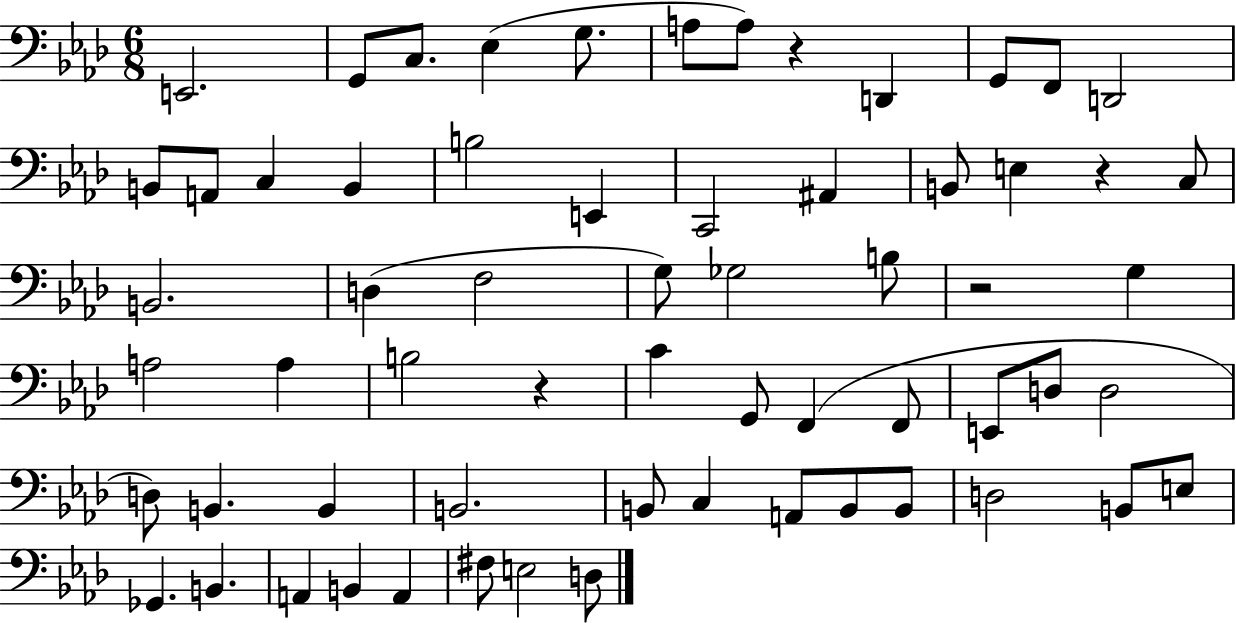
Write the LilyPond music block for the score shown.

{
  \clef bass
  \numericTimeSignature
  \time 6/8
  \key aes \major
  e,2. | g,8 c8. ees4( g8. | a8 a8) r4 d,4 | g,8 f,8 d,2 | \break b,8 a,8 c4 b,4 | b2 e,4 | c,2 ais,4 | b,8 e4 r4 c8 | \break b,2. | d4( f2 | g8) ges2 b8 | r2 g4 | \break a2 a4 | b2 r4 | c'4 g,8 f,4( f,8 | e,8 d8 d2 | \break d8) b,4. b,4 | b,2. | b,8 c4 a,8 b,8 b,8 | d2 b,8 e8 | \break ges,4. b,4. | a,4 b,4 a,4 | fis8 e2 d8 | \bar "|."
}